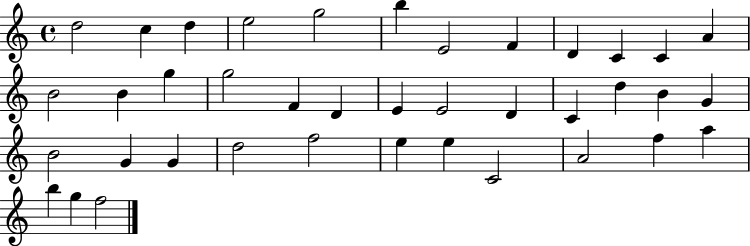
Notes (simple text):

D5/h C5/q D5/q E5/h G5/h B5/q E4/h F4/q D4/q C4/q C4/q A4/q B4/h B4/q G5/q G5/h F4/q D4/q E4/q E4/h D4/q C4/q D5/q B4/q G4/q B4/h G4/q G4/q D5/h F5/h E5/q E5/q C4/h A4/h F5/q A5/q B5/q G5/q F5/h